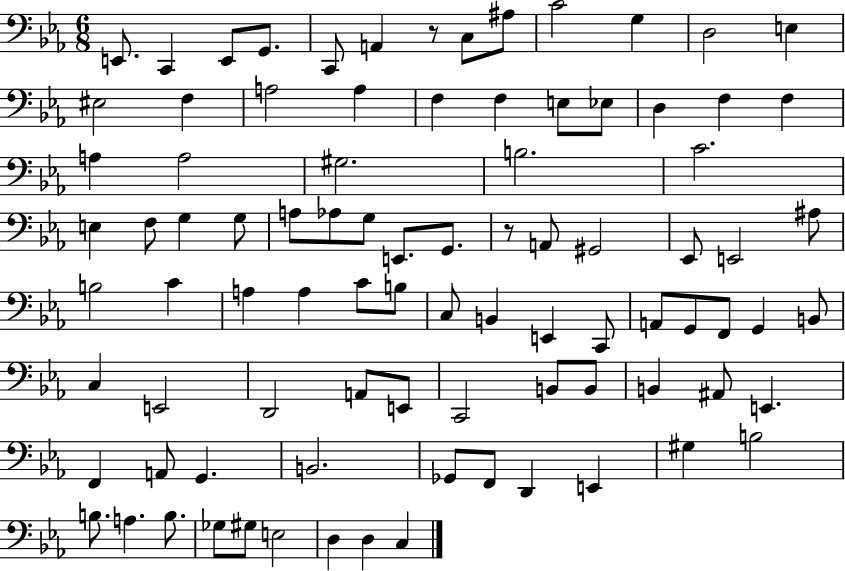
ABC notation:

X:1
T:
M:6/8
L:1/8
K:Eb clef=bass
=E,,3/2 C,,2 =E,, G,,3/2 | C,, =A,,2 z C, ^A, | C4 G,2 | D,4 =E,2 |
^E,4 F,2 | =A,4 =A,2 | F,2 F,2 =E, _E, | D,2 F,2 F,2 |
=A,2 =A,4 | ^G,6 | =B,6 | C6 |
=E,2 F, G,2 G, | =A, _A, G, =E,,3/2 G,,3/2 | z =A,, ^G,,4 | E,, =E,,4 ^A, |
=B,4 C2 | =A,2 =A,2 C =B, | C, =B,,2 =E,,2 C,, | =A,, G,, F,, G,,2 =B,, |
C,2 =E,,4 | D,,4 =A,, =E,, | C,,4 =B,, =B,, | =B,,2 ^A,, =E,,3 |
F,,2 =A,, G,,3 | =B,,6 | _G,, F,, D,,2 =E,,2 | ^G,2 =B,4 |
=B,3/2 =A,3 =B,3/2 | _G, ^G, =E,4 | D,2 D,2 C,2 |]